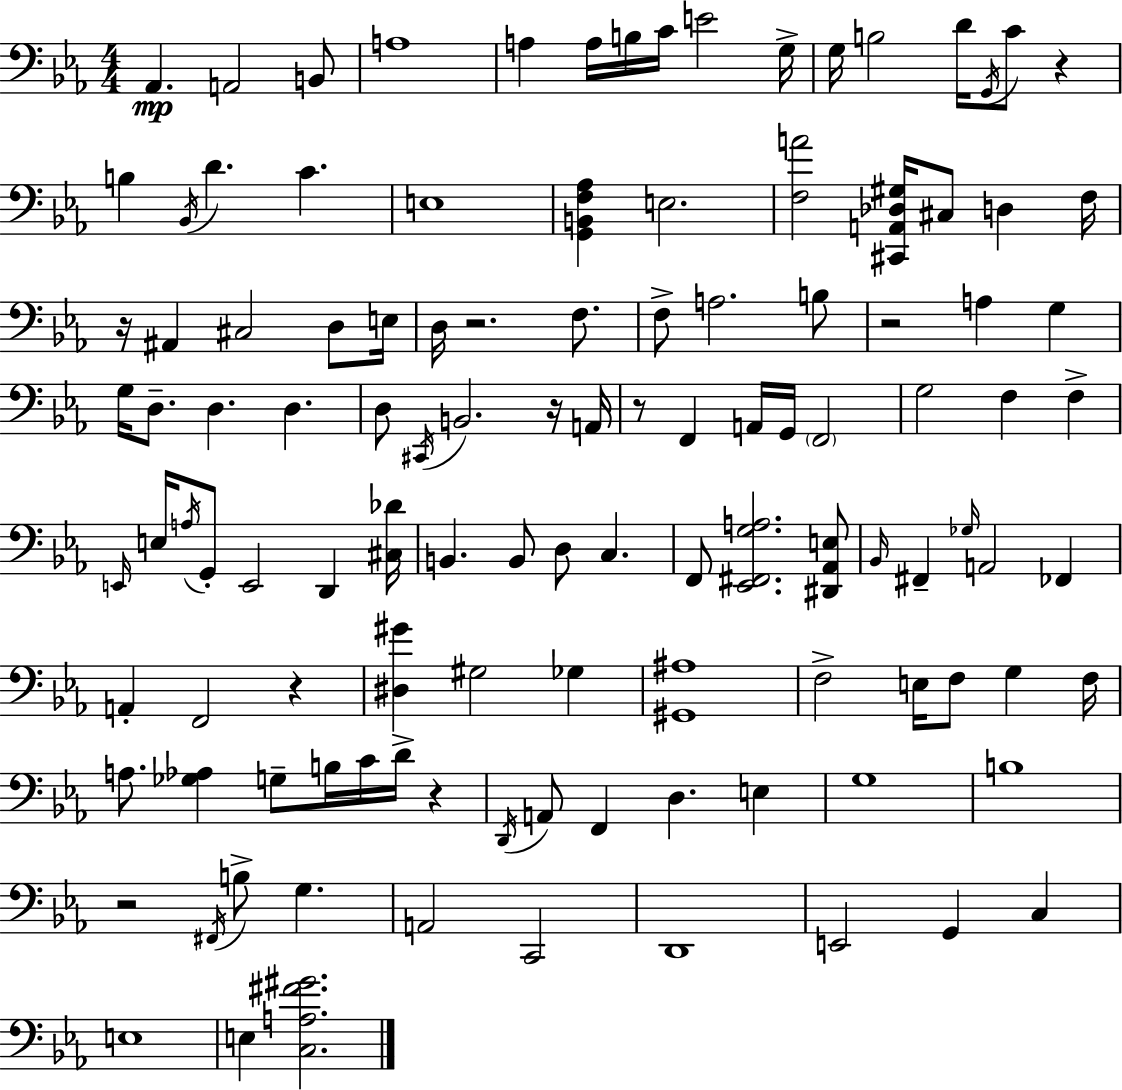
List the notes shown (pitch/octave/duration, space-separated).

Ab2/q. A2/h B2/e A3/w A3/q A3/s B3/s C4/s E4/h G3/s G3/s B3/h D4/s {G2/s} C4/e R/q B3/q {Bb2/s} D4/q. C4/q. E3/w [G2,B2,F3,Ab3]/q E3/h. [F3,A4]/h [C#2,A2,Db3,G#3]/s C#3/e D3/q F3/s R/s A#2/q C#3/h D3/e E3/s D3/s R/h. F3/e. F3/e A3/h. B3/e R/h A3/q G3/q G3/s D3/e. D3/q. D3/q. D3/e {C#2/s} B2/h. R/s A2/s R/e F2/q A2/s G2/s F2/h G3/h F3/q F3/q {E2/s} E3/s {A3/s} G2/e E2/h D2/q [C#3,Db4]/s B2/q. B2/e D3/e C3/q. F2/e [Eb2,F#2,G3,A3]/h. [D#2,Ab2,E3]/e {Bb2/s} F#2/q {Gb3/s} A2/h Fb2/q A2/q F2/h R/q [D#3,G#4]/q G#3/h Gb3/q [G#2,A#3]/w F3/h E3/s F3/e G3/q F3/s A3/e. [Gb3,Ab3]/q G3/e B3/s C4/s D4/s R/q {D2/s} A2/e F2/q D3/q. E3/q G3/w B3/w R/h {F#2/s} B3/e G3/q. A2/h C2/h D2/w E2/h G2/q C3/q E3/w E3/q [C3,A3,F#4,G#4]/h.